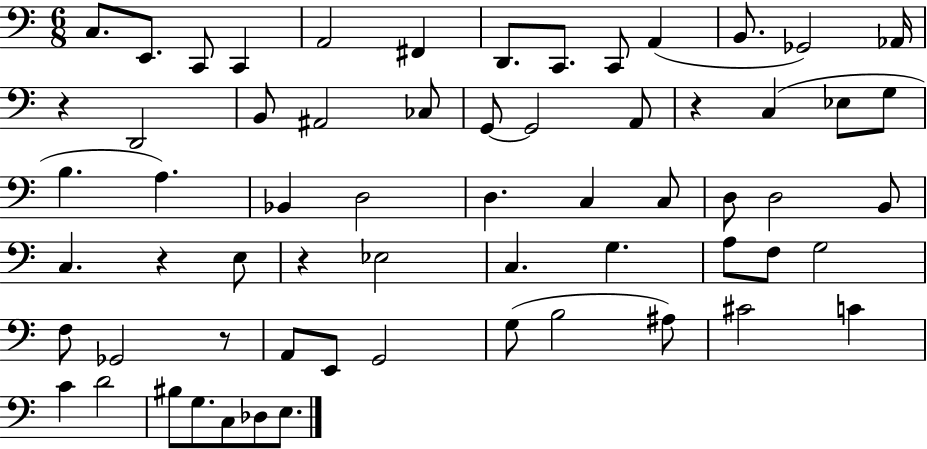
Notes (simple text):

C3/e. E2/e. C2/e C2/q A2/h F#2/q D2/e. C2/e. C2/e A2/q B2/e. Gb2/h Ab2/s R/q D2/h B2/e A#2/h Cb3/e G2/e G2/h A2/e R/q C3/q Eb3/e G3/e B3/q. A3/q. Bb2/q D3/h D3/q. C3/q C3/e D3/e D3/h B2/e C3/q. R/q E3/e R/q Eb3/h C3/q. G3/q. A3/e F3/e G3/h F3/e Gb2/h R/e A2/e E2/e G2/h G3/e B3/h A#3/e C#4/h C4/q C4/q D4/h B#3/e G3/e. C3/e Db3/e E3/e.